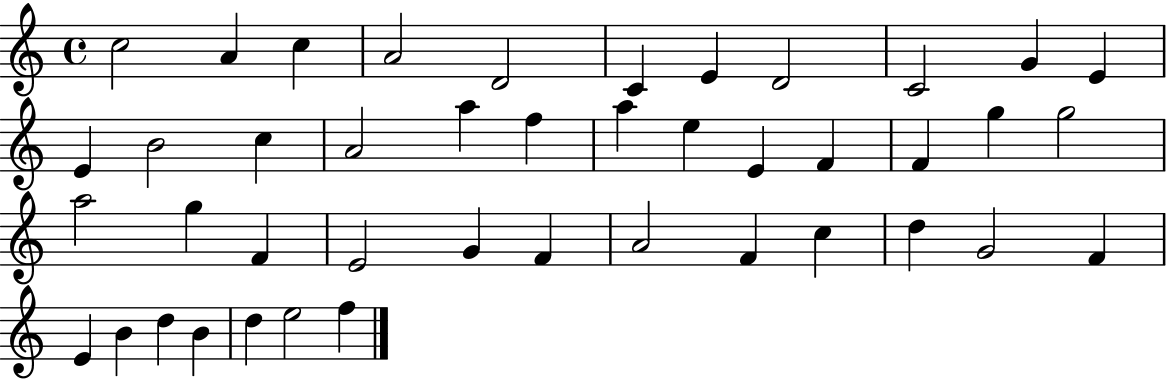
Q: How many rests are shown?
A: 0